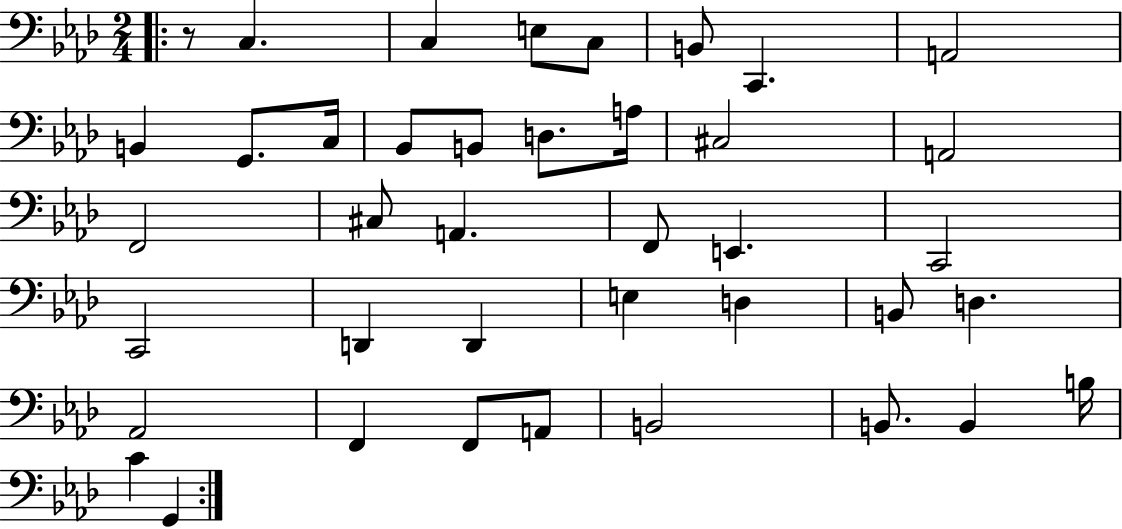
R/e C3/q. C3/q E3/e C3/e B2/e C2/q. A2/h B2/q G2/e. C3/s Bb2/e B2/e D3/e. A3/s C#3/h A2/h F2/h C#3/e A2/q. F2/e E2/q. C2/h C2/h D2/q D2/q E3/q D3/q B2/e D3/q. Ab2/h F2/q F2/e A2/e B2/h B2/e. B2/q B3/s C4/q G2/q